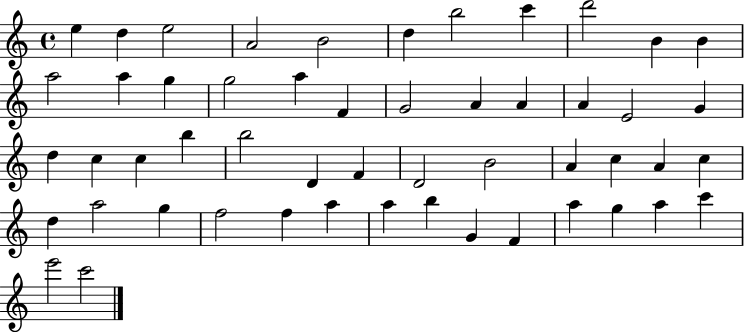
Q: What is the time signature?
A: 4/4